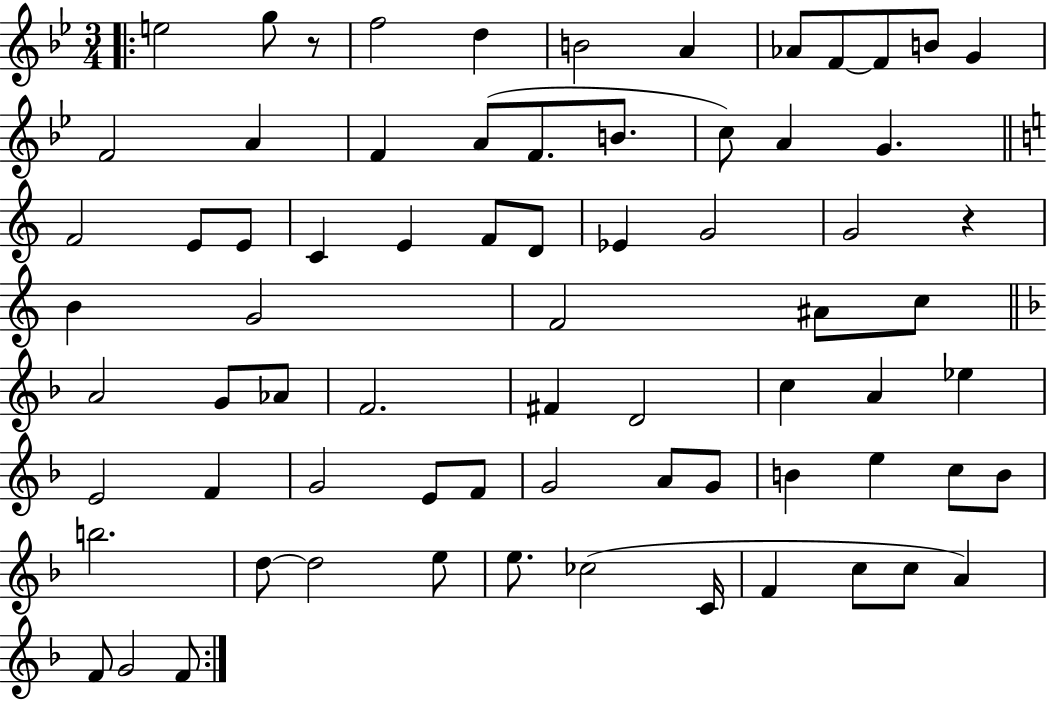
X:1
T:
M:3/4
L:1/8
K:Bb
|: =e4 g z | f4 d2 | =B4 A2 | _A F- F =B G2 |
F4 A2 | F2 (A F3/2 =B3/2 | c) A2 G3 ||
K:Am
F4 E E | C2 E2 F D | _E2 G4 | G4 z2 |
B2 G4 | F4 ^A c ||
K:F
A4 G _A | F6 | ^F2 D4 | c2 A2 _e2 |
E4 F2 | G4 E F | G4 A G | =B2 e2 c =B |
=b6 | d- d4 e | e3/2 (_c4 =C/2 | F2 c c A2) |
F G4 F :|